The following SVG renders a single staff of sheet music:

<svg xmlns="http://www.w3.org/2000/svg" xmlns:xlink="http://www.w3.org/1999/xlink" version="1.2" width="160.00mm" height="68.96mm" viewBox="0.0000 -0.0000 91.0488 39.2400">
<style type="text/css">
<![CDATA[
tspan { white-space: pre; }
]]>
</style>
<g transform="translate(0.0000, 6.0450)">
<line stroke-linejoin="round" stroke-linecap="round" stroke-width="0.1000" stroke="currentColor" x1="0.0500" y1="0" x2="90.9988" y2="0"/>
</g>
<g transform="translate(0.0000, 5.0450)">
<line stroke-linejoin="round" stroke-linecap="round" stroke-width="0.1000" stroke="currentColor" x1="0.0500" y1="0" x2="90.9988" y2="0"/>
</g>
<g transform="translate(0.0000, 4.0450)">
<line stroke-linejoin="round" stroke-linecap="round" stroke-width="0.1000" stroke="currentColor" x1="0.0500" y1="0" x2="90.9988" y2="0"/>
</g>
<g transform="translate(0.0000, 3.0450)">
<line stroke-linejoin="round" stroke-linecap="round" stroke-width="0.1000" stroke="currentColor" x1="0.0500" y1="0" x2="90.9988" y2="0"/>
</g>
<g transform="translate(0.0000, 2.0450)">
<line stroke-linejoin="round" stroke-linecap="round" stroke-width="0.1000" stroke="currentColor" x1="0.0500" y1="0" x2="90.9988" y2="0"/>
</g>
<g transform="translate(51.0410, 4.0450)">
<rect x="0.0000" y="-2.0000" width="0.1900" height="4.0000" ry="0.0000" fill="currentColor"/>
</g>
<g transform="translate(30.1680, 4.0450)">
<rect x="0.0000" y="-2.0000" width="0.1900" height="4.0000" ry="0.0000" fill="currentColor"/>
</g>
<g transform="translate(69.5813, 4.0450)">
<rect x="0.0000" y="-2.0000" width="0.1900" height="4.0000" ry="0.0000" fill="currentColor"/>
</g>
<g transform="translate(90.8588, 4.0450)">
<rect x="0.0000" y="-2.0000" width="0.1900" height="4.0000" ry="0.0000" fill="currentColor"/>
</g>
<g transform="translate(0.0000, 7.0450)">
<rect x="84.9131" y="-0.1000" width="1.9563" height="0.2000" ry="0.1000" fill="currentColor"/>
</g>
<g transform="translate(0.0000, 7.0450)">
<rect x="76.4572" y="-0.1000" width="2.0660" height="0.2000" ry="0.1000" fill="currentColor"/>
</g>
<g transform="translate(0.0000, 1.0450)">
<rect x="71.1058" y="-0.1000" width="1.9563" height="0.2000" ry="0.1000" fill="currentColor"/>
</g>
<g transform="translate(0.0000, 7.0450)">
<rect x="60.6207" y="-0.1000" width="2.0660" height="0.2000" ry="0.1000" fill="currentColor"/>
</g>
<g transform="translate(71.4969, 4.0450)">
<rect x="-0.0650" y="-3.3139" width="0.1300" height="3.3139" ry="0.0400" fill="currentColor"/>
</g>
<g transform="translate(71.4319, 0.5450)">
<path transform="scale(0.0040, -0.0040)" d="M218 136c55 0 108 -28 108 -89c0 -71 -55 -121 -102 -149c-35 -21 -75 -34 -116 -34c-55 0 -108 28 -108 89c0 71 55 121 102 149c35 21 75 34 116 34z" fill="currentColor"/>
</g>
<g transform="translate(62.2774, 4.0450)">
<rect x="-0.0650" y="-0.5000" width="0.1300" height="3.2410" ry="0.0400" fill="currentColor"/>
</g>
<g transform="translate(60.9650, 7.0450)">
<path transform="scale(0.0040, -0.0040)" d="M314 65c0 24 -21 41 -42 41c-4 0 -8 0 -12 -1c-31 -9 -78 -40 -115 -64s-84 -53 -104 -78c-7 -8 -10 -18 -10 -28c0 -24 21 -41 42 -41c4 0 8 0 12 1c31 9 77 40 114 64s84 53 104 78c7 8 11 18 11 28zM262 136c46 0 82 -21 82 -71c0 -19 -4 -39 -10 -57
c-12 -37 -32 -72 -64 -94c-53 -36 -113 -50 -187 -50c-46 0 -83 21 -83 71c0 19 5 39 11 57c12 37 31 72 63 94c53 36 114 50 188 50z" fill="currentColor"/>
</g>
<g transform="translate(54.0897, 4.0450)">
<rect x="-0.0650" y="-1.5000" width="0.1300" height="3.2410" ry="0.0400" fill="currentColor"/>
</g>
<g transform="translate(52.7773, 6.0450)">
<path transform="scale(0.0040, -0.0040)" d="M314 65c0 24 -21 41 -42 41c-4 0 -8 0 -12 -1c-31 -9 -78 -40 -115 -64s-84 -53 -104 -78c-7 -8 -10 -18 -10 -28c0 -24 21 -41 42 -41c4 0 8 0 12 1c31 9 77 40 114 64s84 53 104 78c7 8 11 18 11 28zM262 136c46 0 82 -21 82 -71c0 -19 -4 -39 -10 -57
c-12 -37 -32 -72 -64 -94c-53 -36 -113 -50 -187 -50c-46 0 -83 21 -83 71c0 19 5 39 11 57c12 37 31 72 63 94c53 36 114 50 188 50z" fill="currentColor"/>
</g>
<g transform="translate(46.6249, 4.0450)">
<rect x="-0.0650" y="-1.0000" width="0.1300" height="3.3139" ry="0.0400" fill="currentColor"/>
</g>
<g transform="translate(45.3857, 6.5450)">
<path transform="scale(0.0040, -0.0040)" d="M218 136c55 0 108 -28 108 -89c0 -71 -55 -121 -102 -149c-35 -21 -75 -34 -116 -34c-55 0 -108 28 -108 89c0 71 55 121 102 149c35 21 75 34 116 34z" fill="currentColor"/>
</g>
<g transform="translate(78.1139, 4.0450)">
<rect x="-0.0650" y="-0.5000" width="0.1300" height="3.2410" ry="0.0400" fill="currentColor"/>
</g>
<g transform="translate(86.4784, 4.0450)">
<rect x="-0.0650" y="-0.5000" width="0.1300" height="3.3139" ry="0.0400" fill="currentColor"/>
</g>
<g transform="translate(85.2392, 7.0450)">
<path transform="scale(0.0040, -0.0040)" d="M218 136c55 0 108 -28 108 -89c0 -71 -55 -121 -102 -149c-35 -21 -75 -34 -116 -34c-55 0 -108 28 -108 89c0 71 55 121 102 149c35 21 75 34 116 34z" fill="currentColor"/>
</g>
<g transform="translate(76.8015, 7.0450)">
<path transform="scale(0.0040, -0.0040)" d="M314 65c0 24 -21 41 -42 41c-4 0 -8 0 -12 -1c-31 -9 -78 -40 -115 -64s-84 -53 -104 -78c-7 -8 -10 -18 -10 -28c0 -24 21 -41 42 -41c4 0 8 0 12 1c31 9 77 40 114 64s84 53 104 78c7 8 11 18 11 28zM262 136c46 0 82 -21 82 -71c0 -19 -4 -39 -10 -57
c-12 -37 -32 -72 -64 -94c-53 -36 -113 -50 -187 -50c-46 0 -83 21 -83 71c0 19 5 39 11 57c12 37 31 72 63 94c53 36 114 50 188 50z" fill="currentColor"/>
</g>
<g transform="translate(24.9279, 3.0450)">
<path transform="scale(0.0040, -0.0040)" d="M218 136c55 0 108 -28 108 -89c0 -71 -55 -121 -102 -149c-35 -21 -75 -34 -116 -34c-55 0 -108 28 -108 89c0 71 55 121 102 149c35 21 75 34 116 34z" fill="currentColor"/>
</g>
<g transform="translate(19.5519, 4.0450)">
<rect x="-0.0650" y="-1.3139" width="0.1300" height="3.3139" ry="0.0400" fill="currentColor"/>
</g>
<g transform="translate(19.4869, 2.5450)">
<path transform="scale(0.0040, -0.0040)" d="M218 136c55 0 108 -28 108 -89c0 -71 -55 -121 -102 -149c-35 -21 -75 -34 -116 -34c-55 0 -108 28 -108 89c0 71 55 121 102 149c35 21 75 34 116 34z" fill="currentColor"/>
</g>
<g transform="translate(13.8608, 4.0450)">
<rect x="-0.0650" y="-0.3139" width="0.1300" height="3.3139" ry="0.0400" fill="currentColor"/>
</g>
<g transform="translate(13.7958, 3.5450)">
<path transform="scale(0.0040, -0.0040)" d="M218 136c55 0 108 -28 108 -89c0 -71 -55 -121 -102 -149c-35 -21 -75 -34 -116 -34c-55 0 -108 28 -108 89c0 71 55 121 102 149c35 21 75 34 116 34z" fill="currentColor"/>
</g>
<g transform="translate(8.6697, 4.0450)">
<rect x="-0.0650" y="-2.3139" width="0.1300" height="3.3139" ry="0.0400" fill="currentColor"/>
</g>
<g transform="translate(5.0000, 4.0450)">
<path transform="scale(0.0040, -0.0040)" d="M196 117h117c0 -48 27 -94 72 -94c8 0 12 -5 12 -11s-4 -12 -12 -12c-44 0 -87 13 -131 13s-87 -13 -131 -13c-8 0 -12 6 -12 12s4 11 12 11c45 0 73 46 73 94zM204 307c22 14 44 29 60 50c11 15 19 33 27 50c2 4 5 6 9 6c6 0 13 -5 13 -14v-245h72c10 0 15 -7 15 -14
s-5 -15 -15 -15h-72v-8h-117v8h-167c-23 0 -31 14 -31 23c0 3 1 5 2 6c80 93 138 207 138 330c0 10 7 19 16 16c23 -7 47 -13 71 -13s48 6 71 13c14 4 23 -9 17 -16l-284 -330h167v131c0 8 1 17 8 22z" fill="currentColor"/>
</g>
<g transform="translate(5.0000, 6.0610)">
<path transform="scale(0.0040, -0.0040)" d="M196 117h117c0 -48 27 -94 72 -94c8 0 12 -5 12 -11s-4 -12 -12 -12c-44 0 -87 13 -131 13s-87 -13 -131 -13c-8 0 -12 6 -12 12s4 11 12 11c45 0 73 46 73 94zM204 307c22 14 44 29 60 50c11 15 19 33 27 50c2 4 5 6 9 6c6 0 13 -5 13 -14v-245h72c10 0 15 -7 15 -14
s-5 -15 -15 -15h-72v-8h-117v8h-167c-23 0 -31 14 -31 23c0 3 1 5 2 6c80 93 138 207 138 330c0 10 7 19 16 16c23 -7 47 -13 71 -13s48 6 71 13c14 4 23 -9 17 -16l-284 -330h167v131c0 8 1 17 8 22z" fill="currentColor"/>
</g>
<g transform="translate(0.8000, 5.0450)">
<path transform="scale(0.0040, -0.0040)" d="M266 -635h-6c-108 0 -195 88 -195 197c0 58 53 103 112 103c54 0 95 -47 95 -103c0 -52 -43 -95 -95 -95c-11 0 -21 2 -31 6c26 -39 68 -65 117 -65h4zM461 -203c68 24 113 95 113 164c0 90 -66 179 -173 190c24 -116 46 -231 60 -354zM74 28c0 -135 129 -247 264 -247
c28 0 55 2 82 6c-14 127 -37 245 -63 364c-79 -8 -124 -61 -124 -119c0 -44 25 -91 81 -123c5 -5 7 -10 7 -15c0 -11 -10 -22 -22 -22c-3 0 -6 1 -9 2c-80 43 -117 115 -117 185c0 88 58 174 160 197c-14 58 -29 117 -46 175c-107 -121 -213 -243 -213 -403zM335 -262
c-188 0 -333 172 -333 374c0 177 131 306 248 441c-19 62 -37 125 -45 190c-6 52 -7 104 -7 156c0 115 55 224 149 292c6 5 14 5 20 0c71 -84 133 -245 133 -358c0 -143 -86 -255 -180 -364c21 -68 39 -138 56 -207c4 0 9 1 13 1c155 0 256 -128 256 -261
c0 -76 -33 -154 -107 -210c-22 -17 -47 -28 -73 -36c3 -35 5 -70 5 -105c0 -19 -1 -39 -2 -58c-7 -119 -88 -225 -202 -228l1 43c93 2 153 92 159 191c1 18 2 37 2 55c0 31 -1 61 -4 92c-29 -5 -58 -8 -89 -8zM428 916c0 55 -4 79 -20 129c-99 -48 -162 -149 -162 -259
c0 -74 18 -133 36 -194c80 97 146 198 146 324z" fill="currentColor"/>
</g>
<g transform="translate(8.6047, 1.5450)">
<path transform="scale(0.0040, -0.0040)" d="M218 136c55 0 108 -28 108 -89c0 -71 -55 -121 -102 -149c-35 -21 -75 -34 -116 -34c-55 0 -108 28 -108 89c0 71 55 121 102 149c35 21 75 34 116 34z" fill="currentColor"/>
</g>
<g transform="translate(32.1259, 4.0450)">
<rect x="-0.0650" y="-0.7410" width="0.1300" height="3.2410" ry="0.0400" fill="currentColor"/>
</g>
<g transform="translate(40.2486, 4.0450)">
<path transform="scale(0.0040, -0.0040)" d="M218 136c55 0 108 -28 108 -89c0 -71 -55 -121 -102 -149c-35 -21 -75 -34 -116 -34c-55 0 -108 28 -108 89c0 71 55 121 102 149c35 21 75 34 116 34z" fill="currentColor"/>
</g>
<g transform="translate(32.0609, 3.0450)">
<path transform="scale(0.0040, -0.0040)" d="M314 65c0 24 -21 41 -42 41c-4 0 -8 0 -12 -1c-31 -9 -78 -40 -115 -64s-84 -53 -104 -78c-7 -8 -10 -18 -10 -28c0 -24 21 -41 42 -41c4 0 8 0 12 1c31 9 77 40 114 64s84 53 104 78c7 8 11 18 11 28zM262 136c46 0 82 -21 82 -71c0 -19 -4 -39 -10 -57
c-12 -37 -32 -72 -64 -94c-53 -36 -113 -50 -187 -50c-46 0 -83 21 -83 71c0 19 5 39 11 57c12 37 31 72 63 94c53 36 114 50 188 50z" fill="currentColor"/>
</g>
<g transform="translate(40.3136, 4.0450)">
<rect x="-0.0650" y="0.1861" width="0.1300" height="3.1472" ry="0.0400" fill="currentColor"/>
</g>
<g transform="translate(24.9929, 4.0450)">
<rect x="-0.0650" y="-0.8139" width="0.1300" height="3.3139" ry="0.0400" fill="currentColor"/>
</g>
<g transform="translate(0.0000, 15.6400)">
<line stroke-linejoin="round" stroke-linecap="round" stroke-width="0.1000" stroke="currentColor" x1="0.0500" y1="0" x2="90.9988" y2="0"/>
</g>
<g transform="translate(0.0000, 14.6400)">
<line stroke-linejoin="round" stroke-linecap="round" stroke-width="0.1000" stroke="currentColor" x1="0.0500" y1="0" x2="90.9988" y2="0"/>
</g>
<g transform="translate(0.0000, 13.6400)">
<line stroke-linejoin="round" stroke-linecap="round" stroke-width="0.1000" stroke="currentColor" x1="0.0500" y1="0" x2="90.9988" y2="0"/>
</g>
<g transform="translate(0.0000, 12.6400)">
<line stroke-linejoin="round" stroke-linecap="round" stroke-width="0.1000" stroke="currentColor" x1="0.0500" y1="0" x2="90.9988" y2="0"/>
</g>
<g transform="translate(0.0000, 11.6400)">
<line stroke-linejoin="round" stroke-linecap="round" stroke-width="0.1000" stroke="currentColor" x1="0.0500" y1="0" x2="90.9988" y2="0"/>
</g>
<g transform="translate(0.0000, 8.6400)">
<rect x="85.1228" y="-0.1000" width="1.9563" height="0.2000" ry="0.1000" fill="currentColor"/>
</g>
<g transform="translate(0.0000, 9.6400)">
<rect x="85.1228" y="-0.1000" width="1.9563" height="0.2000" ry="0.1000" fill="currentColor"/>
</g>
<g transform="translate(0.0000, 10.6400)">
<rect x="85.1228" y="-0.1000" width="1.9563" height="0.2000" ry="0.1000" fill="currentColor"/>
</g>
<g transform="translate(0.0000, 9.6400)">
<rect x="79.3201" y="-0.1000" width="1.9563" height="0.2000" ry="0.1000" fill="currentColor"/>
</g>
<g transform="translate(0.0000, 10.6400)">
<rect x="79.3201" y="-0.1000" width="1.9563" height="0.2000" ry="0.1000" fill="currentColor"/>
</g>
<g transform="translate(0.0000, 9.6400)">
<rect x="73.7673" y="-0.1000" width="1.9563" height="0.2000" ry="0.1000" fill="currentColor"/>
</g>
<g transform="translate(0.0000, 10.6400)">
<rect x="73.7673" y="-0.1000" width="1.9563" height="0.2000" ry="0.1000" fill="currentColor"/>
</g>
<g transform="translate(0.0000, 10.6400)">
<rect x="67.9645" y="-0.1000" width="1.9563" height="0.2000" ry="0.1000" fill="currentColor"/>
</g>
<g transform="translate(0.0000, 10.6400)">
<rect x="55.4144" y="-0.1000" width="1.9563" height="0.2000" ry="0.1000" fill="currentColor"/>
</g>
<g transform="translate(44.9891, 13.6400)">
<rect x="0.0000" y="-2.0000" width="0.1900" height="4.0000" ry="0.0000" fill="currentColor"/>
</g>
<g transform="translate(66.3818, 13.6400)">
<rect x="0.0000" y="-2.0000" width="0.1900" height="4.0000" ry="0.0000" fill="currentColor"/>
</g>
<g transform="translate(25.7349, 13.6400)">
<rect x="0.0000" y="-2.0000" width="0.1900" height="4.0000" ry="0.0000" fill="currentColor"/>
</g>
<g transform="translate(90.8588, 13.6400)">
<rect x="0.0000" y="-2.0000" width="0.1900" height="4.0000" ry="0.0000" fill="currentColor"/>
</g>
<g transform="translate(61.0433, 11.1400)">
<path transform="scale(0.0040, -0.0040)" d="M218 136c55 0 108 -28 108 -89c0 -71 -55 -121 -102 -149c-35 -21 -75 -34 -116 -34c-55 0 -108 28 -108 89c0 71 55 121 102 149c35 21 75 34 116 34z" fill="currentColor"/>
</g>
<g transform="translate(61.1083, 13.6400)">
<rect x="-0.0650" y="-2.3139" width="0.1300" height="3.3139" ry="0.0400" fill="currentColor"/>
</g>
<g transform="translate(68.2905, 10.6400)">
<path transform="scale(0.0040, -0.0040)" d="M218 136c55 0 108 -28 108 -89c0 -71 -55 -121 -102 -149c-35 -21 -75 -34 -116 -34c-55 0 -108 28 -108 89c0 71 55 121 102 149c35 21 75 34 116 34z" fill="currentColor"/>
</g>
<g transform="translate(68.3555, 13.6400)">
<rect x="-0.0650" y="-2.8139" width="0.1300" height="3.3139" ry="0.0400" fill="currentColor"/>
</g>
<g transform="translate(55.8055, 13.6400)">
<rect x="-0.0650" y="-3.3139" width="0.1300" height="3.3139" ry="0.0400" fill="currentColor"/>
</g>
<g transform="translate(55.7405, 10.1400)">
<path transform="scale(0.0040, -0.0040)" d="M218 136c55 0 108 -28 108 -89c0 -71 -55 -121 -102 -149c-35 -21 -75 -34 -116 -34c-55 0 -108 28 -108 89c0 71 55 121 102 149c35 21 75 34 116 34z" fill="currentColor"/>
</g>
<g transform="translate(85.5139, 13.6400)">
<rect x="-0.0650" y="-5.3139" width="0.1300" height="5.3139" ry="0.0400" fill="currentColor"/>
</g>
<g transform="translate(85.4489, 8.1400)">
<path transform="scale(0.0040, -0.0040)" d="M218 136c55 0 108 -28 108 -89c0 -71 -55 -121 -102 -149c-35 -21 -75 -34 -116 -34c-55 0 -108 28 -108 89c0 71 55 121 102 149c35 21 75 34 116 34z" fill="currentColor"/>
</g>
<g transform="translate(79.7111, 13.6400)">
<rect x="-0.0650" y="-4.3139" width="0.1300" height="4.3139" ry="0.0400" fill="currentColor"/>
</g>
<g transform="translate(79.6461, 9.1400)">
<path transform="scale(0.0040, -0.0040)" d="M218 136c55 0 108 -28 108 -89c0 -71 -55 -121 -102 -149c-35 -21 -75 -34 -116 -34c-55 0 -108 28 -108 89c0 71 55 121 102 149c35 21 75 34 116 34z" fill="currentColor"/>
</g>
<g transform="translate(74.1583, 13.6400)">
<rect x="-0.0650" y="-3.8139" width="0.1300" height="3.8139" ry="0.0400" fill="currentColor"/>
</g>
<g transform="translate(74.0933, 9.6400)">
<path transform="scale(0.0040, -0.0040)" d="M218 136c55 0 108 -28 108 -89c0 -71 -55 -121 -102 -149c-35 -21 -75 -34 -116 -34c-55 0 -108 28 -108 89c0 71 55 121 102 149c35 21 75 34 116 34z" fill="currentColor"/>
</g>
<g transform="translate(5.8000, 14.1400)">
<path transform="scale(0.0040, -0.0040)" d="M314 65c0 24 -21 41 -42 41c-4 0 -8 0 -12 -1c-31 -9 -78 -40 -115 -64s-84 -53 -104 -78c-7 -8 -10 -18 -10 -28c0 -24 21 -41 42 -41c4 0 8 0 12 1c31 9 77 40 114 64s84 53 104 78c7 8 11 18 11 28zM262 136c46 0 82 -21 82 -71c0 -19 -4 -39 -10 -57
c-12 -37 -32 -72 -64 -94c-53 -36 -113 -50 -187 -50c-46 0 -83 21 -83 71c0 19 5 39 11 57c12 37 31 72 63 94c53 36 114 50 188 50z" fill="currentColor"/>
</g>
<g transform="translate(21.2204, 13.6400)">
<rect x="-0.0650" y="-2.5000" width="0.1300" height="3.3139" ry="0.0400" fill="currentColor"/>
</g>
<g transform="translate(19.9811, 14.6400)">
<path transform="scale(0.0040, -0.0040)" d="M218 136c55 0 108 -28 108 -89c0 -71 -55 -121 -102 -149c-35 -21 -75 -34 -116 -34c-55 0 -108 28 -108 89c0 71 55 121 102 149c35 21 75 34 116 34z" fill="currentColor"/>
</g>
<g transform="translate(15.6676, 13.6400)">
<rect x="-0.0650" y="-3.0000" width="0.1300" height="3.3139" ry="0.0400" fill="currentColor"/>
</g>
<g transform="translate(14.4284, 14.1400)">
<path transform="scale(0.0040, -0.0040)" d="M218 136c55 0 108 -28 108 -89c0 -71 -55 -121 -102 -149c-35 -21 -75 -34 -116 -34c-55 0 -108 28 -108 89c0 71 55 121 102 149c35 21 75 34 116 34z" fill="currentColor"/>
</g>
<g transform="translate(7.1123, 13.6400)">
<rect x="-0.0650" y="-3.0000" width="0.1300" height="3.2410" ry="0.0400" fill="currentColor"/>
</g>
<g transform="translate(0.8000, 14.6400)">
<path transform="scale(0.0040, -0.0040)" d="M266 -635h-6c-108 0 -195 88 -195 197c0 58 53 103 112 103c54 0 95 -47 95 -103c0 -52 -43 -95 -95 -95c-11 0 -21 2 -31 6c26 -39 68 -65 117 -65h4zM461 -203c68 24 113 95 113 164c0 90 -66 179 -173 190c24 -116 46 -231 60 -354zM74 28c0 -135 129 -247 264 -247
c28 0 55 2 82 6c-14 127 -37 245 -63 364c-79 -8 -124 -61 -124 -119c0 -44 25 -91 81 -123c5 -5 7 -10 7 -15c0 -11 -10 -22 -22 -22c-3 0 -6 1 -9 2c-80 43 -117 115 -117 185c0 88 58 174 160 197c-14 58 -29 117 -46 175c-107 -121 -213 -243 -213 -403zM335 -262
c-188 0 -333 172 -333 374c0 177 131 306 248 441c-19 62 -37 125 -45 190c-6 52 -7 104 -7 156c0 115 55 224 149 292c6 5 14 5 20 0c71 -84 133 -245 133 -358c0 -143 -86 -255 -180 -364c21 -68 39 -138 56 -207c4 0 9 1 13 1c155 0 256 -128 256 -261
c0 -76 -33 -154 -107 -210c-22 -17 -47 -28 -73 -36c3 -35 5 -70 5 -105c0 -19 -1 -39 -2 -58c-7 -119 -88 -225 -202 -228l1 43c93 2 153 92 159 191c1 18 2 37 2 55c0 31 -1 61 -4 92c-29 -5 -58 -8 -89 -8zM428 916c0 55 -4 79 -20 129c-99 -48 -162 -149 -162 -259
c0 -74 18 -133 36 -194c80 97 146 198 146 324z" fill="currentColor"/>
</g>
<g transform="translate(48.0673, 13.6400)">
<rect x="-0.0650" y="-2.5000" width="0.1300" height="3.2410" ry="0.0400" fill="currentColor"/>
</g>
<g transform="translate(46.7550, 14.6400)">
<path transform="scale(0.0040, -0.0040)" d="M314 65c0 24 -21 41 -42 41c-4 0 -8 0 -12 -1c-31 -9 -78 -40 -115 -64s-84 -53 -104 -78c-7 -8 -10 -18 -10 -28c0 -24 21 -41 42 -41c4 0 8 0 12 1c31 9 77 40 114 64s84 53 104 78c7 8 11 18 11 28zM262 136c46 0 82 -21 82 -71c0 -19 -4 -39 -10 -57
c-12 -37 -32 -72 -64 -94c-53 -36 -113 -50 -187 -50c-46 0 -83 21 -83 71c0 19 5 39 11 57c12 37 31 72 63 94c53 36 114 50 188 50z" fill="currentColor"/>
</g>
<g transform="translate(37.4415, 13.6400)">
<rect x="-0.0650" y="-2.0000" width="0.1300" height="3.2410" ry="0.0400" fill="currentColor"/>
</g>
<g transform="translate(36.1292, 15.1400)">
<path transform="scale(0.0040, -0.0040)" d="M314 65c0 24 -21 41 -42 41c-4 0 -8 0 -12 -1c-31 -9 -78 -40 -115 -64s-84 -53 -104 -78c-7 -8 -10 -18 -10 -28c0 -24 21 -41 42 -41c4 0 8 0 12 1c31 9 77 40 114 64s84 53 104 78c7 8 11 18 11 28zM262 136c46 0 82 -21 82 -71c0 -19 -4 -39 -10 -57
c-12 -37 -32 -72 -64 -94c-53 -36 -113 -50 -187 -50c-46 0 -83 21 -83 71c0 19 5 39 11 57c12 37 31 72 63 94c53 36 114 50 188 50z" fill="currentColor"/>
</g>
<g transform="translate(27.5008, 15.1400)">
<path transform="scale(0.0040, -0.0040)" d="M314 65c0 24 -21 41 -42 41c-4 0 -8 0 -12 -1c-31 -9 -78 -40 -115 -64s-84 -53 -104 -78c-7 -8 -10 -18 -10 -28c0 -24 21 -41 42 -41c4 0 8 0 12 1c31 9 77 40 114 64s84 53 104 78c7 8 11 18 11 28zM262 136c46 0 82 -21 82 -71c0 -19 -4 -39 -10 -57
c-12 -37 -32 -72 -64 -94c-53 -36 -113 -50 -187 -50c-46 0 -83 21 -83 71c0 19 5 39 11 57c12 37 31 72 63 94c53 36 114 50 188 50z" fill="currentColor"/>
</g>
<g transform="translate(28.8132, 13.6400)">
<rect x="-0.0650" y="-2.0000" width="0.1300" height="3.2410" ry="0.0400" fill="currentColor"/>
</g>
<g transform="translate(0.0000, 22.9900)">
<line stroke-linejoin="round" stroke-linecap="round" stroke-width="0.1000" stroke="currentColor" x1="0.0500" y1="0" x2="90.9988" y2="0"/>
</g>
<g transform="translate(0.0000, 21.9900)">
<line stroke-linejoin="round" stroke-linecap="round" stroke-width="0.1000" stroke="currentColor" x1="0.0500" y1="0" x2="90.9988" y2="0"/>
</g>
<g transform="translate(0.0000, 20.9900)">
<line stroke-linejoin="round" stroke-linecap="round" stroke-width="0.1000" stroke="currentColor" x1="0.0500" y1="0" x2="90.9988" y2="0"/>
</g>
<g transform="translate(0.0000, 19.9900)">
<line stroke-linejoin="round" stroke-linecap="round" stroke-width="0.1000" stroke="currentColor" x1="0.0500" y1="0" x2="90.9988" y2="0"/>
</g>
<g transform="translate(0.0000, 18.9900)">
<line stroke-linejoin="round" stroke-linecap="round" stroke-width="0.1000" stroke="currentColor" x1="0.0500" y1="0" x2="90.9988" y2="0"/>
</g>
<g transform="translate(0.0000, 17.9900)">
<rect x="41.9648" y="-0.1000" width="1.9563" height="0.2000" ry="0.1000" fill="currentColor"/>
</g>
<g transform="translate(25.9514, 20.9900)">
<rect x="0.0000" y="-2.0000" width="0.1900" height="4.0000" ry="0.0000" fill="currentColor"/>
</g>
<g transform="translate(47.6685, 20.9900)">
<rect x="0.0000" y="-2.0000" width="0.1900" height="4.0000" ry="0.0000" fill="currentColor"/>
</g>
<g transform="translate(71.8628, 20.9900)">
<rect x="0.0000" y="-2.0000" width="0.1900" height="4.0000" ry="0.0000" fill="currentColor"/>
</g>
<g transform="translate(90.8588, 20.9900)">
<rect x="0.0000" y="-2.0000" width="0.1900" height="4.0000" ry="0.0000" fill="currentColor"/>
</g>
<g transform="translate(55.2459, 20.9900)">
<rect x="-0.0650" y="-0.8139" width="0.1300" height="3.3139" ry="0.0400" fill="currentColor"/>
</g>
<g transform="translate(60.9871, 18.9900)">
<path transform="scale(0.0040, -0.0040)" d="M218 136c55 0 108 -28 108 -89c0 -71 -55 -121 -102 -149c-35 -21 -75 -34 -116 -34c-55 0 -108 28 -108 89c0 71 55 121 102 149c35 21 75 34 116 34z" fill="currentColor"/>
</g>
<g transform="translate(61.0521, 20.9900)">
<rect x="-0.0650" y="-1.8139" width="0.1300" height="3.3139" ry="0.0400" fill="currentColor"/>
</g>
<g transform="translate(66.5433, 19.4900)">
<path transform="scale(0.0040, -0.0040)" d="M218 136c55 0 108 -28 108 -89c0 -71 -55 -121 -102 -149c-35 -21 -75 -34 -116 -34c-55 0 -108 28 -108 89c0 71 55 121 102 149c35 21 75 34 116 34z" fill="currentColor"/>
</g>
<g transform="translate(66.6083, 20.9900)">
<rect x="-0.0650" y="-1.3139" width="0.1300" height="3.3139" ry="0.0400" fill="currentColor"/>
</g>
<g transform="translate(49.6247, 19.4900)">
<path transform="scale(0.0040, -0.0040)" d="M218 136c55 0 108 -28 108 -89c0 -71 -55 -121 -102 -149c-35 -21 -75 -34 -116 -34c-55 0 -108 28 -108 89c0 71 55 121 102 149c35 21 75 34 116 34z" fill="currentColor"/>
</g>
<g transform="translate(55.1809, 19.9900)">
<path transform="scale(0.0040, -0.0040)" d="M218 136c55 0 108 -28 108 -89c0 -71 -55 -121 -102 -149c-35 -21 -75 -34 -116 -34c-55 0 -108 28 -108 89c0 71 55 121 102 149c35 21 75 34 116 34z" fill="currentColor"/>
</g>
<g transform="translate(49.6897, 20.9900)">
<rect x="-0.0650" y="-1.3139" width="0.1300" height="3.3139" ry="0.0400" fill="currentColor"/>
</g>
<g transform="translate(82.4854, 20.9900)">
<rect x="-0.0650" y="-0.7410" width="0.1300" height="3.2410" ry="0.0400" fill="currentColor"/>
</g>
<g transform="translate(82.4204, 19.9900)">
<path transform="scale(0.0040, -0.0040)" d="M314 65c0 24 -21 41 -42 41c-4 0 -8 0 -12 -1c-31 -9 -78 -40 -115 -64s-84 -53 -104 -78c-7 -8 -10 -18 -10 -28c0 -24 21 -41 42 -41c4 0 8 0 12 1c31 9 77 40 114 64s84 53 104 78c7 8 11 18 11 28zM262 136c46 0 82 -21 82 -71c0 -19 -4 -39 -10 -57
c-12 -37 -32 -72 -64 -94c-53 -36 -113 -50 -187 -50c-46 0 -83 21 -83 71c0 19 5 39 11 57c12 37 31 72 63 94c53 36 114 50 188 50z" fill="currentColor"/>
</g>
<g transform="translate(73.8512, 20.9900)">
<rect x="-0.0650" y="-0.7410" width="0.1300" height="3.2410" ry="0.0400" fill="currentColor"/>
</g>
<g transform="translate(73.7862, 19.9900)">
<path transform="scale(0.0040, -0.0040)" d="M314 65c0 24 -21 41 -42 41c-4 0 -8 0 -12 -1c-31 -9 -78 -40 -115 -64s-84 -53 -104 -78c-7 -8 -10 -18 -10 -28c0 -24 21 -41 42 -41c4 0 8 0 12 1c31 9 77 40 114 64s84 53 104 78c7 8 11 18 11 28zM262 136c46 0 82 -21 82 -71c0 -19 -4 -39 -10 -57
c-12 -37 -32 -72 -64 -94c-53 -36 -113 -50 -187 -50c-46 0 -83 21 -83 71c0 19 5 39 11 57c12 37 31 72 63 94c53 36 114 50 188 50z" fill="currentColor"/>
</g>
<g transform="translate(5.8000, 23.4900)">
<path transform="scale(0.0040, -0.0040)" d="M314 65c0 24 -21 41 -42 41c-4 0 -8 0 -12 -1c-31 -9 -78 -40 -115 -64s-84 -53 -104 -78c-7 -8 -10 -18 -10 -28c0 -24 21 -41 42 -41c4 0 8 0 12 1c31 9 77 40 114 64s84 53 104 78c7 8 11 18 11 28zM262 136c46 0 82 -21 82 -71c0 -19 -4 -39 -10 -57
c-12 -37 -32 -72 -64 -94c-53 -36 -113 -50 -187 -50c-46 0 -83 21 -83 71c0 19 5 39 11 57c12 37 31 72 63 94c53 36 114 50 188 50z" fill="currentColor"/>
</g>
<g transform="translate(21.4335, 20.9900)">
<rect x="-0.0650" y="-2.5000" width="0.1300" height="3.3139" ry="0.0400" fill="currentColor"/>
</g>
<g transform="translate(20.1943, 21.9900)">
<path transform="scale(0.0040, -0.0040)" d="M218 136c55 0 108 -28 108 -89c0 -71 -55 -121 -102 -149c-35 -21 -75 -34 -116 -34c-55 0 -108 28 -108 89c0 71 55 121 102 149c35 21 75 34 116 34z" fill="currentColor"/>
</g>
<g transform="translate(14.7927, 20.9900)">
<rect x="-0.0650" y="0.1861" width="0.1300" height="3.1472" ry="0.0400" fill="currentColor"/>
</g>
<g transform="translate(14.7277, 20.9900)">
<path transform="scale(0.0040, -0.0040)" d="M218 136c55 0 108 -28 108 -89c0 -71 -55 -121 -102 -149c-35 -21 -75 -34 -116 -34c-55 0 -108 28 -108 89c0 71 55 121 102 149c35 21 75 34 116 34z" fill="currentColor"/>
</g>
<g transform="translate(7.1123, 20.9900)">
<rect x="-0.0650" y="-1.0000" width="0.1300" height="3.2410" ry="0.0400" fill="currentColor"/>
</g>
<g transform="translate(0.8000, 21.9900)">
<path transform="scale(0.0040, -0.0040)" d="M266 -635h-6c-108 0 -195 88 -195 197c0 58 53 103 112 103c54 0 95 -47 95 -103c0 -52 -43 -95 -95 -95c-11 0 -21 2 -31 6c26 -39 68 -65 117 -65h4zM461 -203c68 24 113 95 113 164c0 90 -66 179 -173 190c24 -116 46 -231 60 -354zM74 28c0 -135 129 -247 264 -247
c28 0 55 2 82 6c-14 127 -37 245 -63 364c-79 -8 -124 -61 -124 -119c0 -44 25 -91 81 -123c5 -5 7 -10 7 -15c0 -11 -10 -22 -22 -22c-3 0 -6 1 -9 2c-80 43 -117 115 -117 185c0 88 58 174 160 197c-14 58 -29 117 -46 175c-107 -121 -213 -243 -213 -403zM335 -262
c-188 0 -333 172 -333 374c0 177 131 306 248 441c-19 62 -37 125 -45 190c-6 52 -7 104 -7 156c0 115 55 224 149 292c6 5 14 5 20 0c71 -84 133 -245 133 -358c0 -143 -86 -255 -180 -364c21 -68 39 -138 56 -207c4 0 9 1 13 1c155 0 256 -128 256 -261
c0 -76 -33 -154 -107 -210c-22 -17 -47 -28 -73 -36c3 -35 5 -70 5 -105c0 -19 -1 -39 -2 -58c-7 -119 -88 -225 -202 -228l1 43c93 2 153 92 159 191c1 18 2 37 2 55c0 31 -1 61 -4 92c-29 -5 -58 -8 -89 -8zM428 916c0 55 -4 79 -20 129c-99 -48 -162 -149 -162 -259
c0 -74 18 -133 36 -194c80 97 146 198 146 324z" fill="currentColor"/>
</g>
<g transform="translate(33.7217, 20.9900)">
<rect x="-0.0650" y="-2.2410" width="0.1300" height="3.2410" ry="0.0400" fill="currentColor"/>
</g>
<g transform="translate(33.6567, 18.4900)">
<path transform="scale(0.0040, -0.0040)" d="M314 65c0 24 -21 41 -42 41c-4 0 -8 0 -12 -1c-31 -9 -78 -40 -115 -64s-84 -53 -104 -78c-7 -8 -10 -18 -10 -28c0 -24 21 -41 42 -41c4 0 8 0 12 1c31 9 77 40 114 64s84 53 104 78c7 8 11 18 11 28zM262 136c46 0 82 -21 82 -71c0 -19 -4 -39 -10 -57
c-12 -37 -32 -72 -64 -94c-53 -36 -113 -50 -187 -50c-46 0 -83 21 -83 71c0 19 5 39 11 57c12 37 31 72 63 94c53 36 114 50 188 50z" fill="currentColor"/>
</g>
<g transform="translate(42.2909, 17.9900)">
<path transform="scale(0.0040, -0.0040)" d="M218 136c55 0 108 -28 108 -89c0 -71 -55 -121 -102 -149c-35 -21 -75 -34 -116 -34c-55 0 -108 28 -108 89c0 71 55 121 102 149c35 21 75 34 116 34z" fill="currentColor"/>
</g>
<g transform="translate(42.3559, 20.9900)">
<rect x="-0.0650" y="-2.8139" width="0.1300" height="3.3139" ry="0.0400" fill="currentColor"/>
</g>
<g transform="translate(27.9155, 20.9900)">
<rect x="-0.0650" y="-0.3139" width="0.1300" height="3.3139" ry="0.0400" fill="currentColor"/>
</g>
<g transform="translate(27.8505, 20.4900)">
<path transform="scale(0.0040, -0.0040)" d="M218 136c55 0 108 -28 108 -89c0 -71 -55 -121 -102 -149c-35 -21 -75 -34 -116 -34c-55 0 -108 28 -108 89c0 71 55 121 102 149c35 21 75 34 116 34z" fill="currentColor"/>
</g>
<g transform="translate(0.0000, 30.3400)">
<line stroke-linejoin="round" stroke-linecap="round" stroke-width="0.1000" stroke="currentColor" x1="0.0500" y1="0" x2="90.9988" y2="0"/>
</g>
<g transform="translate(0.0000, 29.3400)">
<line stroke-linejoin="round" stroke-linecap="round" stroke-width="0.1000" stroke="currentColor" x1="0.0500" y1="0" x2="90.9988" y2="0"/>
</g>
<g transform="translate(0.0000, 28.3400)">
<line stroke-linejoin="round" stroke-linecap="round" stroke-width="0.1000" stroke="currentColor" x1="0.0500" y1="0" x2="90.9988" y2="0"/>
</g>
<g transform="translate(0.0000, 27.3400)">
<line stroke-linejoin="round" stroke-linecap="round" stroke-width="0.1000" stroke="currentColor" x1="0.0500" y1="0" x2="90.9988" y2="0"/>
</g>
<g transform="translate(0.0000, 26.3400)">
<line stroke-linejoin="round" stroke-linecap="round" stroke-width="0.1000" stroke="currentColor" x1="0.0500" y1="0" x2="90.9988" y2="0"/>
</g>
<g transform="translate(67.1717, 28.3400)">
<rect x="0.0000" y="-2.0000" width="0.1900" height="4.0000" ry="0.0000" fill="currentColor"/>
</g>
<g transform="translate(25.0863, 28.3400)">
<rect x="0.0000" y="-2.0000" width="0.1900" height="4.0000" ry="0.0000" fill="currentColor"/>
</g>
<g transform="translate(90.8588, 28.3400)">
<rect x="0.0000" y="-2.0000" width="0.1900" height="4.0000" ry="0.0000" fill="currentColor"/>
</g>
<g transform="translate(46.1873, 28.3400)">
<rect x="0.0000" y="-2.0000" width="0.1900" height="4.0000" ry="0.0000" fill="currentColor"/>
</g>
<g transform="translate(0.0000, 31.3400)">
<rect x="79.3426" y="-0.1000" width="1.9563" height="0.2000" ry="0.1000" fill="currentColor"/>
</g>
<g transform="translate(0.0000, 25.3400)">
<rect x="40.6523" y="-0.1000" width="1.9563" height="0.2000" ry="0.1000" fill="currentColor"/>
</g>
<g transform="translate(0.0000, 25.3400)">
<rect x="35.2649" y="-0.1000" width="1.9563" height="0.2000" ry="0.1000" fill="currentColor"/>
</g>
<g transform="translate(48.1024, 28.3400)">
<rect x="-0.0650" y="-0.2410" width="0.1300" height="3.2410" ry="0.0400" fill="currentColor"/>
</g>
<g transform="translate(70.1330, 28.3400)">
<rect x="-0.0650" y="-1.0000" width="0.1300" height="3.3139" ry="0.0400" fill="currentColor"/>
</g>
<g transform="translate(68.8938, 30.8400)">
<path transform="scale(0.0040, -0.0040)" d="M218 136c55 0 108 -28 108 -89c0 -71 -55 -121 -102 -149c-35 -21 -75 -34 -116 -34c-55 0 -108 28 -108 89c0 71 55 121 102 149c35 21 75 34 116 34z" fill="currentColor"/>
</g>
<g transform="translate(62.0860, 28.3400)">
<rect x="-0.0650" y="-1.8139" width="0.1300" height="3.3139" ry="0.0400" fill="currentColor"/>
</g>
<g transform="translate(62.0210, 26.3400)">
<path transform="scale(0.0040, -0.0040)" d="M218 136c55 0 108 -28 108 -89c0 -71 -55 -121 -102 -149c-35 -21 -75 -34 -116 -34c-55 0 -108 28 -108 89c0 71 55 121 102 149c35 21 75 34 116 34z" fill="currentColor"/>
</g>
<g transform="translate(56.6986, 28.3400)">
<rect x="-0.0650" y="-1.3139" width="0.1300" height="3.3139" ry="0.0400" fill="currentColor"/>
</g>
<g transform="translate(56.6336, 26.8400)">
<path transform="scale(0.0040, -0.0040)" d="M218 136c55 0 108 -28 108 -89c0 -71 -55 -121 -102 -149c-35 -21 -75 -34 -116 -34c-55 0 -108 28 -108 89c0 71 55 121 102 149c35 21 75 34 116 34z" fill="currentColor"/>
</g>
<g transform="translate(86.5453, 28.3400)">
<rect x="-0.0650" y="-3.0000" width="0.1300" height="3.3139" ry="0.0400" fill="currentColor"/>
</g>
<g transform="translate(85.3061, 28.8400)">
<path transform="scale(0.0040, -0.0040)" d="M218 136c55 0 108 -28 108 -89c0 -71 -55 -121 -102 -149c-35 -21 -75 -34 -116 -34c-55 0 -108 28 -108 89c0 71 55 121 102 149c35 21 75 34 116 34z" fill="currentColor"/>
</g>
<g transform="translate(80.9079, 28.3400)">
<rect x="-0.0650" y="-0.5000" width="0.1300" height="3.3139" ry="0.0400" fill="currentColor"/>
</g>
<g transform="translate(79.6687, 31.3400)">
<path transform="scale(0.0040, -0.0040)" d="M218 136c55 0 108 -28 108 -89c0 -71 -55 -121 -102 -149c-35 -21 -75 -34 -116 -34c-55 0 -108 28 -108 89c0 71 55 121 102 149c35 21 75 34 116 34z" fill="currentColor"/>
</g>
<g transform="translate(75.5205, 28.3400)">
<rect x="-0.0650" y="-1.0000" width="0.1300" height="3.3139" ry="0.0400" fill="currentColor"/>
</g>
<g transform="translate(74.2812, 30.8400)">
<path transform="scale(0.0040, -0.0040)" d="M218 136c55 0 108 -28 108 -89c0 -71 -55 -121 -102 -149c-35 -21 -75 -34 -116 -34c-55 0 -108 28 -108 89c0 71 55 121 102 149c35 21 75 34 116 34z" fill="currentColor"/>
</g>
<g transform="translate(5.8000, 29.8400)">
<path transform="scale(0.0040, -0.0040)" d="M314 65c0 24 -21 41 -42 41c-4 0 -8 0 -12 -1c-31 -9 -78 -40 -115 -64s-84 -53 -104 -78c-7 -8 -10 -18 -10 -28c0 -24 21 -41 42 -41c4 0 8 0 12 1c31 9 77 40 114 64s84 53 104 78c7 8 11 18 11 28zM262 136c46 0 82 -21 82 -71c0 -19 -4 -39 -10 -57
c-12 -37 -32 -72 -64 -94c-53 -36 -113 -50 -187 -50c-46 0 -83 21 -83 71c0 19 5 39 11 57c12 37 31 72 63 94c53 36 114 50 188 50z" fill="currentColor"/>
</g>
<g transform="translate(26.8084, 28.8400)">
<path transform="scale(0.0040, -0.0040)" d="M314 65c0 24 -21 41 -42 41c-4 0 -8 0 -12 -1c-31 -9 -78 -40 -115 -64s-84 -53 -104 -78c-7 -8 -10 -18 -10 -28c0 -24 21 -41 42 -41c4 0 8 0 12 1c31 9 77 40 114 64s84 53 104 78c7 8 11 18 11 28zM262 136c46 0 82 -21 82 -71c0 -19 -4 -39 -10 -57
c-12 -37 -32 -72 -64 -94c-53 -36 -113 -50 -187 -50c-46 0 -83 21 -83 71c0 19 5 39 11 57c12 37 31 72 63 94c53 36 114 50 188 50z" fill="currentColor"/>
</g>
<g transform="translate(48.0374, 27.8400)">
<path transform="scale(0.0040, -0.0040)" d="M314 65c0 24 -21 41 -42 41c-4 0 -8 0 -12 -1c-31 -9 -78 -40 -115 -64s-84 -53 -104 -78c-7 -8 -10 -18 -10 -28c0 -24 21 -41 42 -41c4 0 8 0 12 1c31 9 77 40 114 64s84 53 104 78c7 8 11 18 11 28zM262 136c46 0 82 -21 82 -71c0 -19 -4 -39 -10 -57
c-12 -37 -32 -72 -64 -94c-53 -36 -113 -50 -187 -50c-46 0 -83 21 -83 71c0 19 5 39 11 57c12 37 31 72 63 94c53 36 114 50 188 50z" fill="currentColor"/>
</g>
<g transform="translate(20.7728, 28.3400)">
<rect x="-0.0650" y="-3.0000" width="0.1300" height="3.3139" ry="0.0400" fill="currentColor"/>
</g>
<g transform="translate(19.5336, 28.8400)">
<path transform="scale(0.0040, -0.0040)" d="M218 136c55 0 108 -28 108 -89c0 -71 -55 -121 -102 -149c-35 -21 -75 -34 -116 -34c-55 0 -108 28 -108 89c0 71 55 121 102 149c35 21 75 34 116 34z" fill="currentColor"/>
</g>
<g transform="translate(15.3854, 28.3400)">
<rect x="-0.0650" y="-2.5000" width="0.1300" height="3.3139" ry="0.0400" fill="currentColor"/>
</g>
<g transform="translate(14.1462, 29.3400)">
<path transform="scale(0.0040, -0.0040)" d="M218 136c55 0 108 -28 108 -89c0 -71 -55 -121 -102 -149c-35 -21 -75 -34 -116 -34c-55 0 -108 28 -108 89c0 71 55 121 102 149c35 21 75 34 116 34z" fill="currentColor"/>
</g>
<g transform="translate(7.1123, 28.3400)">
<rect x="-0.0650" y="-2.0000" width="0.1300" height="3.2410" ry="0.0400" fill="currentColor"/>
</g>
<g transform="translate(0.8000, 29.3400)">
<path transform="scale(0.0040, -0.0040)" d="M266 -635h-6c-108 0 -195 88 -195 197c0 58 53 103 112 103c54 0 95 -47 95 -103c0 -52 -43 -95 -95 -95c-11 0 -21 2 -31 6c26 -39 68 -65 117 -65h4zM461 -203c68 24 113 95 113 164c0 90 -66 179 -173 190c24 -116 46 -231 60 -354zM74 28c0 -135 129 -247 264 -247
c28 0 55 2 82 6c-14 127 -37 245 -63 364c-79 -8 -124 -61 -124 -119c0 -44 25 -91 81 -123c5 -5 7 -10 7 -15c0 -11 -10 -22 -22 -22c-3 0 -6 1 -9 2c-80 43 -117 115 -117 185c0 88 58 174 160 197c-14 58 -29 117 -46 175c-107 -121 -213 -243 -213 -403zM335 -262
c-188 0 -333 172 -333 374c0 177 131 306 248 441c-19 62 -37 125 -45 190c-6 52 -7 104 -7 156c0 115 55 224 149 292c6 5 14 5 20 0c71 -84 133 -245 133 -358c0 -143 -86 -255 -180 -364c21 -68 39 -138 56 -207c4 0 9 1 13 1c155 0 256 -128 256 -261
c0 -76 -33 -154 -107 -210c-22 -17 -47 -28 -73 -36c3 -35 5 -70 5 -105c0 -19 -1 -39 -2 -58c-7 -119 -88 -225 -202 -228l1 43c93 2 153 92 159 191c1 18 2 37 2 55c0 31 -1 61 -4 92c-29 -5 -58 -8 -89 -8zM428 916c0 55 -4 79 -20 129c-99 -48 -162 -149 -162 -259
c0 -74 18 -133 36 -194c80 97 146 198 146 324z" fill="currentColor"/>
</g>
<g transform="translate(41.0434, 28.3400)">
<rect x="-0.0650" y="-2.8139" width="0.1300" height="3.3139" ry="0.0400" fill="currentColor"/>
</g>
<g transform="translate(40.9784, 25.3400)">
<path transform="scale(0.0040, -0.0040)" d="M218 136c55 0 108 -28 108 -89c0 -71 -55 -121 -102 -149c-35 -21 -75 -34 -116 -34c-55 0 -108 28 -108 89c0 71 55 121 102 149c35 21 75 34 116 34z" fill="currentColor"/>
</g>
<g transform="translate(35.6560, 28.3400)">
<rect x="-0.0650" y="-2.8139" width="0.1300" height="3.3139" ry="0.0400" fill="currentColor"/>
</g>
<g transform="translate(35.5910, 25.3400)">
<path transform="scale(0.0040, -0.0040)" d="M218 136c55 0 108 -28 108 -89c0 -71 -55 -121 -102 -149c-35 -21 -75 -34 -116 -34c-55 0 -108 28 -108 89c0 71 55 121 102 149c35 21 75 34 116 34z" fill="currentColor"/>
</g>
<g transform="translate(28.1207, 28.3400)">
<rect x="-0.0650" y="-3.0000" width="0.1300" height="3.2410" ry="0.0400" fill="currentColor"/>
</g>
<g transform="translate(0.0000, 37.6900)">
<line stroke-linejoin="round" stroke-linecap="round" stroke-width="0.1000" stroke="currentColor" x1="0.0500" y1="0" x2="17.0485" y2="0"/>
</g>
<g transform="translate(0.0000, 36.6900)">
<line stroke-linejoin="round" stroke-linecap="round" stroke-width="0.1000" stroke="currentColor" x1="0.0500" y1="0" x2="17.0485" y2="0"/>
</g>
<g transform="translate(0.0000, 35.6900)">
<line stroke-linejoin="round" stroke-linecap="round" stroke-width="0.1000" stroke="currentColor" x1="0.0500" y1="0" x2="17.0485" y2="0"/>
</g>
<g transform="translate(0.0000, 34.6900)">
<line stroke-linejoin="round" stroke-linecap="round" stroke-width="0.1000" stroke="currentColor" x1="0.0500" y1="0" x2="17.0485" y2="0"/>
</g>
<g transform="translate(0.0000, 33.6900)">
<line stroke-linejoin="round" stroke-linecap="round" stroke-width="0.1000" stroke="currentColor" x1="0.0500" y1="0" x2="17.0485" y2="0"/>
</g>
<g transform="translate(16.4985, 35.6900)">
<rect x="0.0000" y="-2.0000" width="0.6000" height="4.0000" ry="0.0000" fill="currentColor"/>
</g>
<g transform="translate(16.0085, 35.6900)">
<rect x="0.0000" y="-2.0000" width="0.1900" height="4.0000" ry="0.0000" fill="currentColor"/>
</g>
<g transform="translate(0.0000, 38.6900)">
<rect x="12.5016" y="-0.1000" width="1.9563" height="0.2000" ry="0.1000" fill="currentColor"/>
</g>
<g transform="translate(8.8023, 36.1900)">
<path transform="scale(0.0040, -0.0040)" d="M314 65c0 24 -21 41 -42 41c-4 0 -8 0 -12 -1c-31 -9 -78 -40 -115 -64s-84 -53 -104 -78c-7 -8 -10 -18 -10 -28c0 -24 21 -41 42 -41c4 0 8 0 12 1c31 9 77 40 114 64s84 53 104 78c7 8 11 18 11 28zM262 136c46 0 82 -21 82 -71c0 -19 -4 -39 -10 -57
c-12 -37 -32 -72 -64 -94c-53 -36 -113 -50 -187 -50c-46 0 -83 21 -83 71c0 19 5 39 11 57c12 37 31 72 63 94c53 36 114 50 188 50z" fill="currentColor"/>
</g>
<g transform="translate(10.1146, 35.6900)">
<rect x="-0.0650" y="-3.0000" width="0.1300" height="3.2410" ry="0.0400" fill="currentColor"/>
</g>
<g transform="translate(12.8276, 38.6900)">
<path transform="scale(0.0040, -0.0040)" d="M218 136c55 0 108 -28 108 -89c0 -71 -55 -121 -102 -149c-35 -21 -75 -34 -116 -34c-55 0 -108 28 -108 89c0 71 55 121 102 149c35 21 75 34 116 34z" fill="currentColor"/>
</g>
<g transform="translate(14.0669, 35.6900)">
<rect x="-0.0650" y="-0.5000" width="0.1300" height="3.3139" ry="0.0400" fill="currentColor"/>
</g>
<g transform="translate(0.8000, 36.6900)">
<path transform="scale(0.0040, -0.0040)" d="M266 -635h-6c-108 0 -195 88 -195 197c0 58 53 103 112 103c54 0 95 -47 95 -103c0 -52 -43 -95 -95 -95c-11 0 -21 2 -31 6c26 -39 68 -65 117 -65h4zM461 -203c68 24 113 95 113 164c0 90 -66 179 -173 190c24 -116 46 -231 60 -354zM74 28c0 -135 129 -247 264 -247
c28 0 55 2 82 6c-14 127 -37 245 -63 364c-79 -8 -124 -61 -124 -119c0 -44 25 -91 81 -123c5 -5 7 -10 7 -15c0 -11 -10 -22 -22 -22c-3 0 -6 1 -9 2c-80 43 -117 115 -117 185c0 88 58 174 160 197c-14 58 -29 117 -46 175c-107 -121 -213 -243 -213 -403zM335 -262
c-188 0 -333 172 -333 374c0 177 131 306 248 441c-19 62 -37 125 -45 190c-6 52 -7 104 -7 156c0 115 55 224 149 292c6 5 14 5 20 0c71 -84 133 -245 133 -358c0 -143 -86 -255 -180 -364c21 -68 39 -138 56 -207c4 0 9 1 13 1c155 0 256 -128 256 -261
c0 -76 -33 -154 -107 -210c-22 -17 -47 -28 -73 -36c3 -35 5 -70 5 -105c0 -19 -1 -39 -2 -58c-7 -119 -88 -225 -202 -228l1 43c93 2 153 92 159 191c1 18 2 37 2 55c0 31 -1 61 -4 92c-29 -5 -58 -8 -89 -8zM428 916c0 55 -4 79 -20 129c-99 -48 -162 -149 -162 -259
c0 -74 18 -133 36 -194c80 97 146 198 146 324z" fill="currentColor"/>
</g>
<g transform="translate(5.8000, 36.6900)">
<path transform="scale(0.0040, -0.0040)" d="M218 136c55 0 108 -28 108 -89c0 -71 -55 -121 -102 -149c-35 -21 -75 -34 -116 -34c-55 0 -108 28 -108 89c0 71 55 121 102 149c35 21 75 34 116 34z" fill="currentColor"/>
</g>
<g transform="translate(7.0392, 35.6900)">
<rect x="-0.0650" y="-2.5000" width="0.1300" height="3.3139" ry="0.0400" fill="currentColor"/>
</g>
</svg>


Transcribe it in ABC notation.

X:1
T:
M:4/4
L:1/8
K:C
g2 c2 e2 d2 | d4 B2 D2 | E4 C4 | b2 C4 C2 |
A4 A2 G2 | F4 F4 | G4 b2 g2 | a2 c'2 d'2 f'2 |
D4 B2 G2 | c2 g4 a2 | e2 d2 f2 e2 | d4 d4 |
F4 G2 A2 | A4 a2 a2 | c4 e2 f2 | D2 D2 C2 A2 |
G2 A4 C2 |]